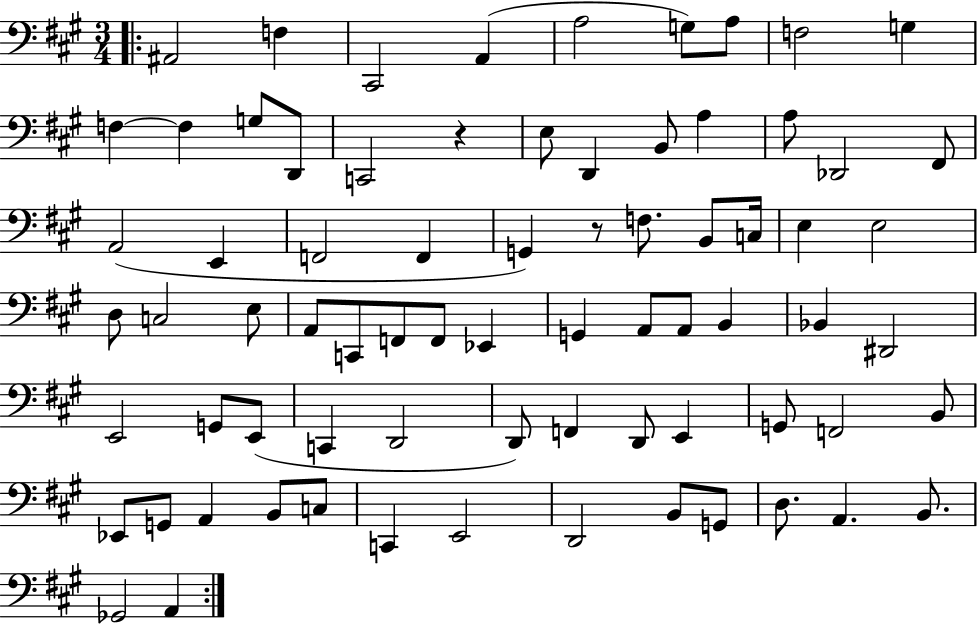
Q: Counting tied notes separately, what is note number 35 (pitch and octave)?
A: A2